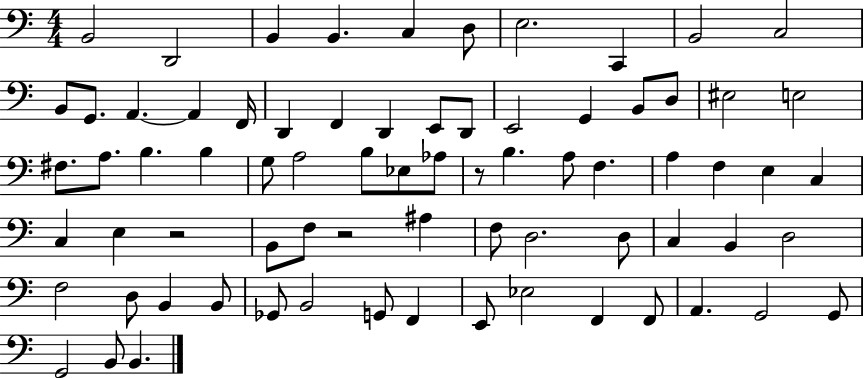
B2/h D2/h B2/q B2/q. C3/q D3/e E3/h. C2/q B2/h C3/h B2/e G2/e. A2/q. A2/q F2/s D2/q F2/q D2/q E2/e D2/e E2/h G2/q B2/e D3/e E#3/h E3/h F#3/e. A3/e. B3/q. B3/q G3/e A3/h B3/e Eb3/e Ab3/e R/e B3/q. A3/e F3/q. A3/q F3/q E3/q C3/q C3/q E3/q R/h B2/e F3/e R/h A#3/q F3/e D3/h. D3/e C3/q B2/q D3/h F3/h D3/e B2/q B2/e Gb2/e B2/h G2/e F2/q E2/e Eb3/h F2/q F2/e A2/q. G2/h G2/e G2/h B2/e B2/q.